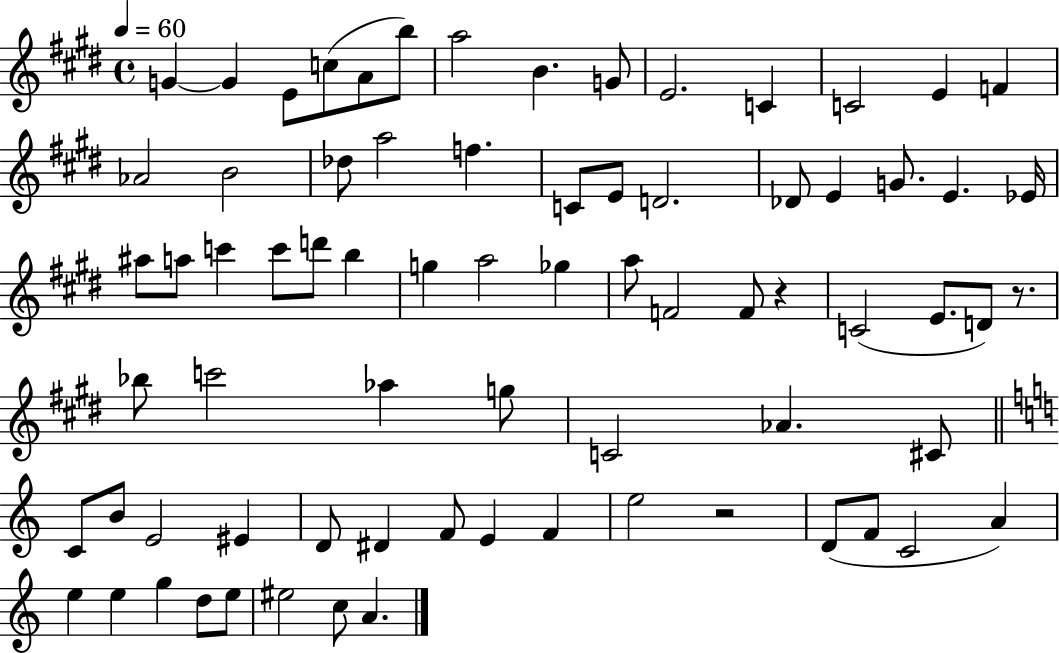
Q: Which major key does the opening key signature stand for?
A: E major